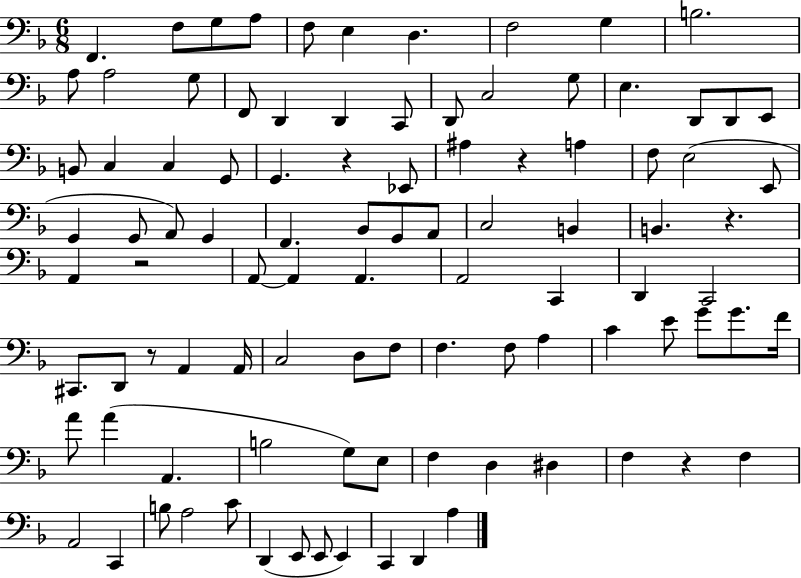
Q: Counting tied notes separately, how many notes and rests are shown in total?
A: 98